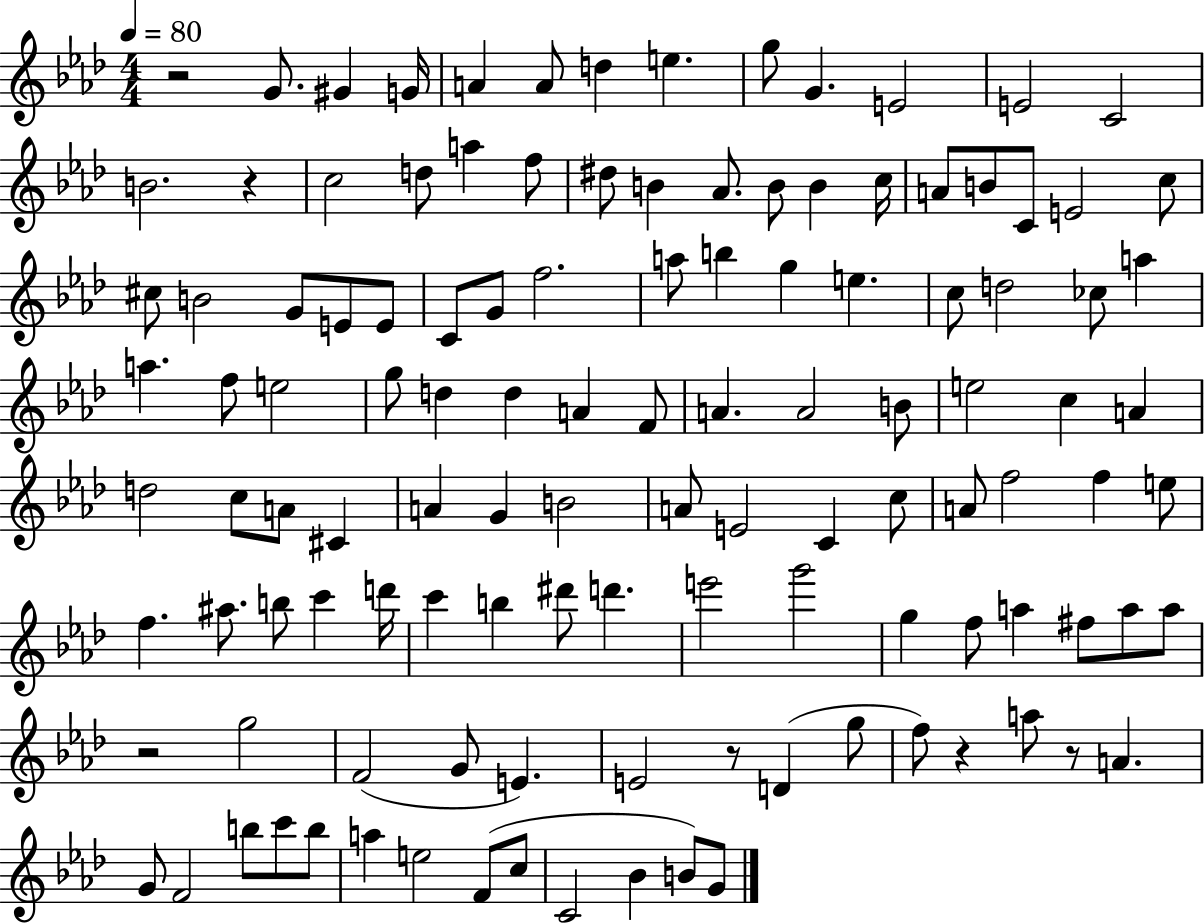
R/h G4/e. G#4/q G4/s A4/q A4/e D5/q E5/q. G5/e G4/q. E4/h E4/h C4/h B4/h. R/q C5/h D5/e A5/q F5/e D#5/e B4/q Ab4/e. B4/e B4/q C5/s A4/e B4/e C4/e E4/h C5/e C#5/e B4/h G4/e E4/e E4/e C4/e G4/e F5/h. A5/e B5/q G5/q E5/q. C5/e D5/h Cb5/e A5/q A5/q. F5/e E5/h G5/e D5/q D5/q A4/q F4/e A4/q. A4/h B4/e E5/h C5/q A4/q D5/h C5/e A4/e C#4/q A4/q G4/q B4/h A4/e E4/h C4/q C5/e A4/e F5/h F5/q E5/e F5/q. A#5/e. B5/e C6/q D6/s C6/q B5/q D#6/e D6/q. E6/h G6/h G5/q F5/e A5/q F#5/e A5/e A5/e R/h G5/h F4/h G4/e E4/q. E4/h R/e D4/q G5/e F5/e R/q A5/e R/e A4/q. G4/e F4/h B5/e C6/e B5/e A5/q E5/h F4/e C5/e C4/h Bb4/q B4/e G4/e